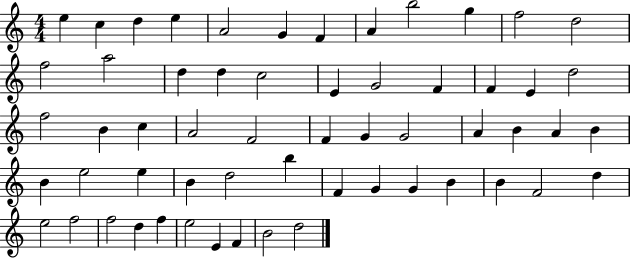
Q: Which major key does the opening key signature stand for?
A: C major